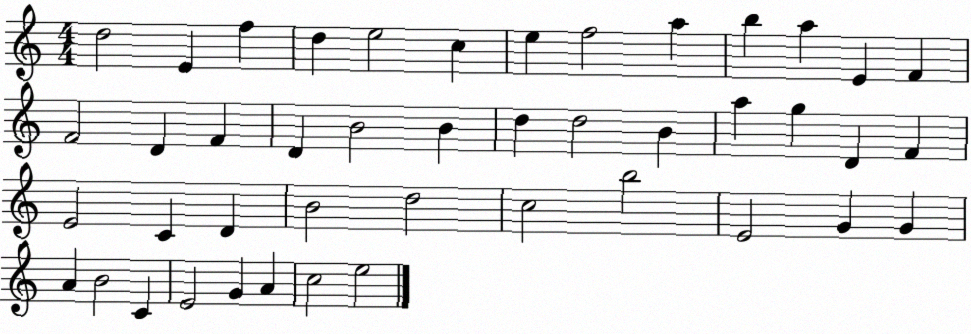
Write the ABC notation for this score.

X:1
T:
M:4/4
L:1/8
K:C
d4 E2 f2 | d2 e4 c2 | e2 f4 a2 | b2 a2 E2 F2 |
F4 D2 F2 | D2 B4 B2 | d2 d4 B2 | a2 g2 D2 F2 |
E4 C2 D2 | B4 d4 | c4 b4 | E4 G2 G2 |
A2 B4 C2 | E4 G2 A2 | c4 e4 |]